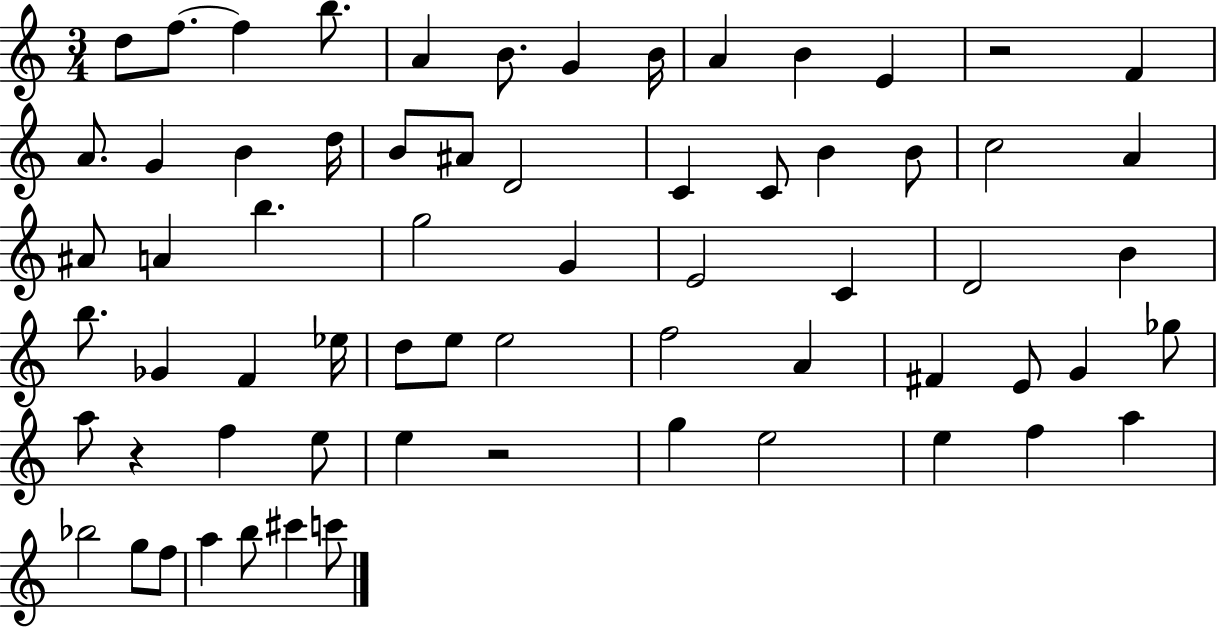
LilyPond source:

{
  \clef treble
  \numericTimeSignature
  \time 3/4
  \key c \major
  d''8 f''8.~ f''4 b''8. | a'4 b'8. g'4 b'16 | a'4 b'4 e'4 | r2 f'4 | \break a'8. g'4 b'4 d''16 | b'8 ais'8 d'2 | c'4 c'8 b'4 b'8 | c''2 a'4 | \break ais'8 a'4 b''4. | g''2 g'4 | e'2 c'4 | d'2 b'4 | \break b''8. ges'4 f'4 ees''16 | d''8 e''8 e''2 | f''2 a'4 | fis'4 e'8 g'4 ges''8 | \break a''8 r4 f''4 e''8 | e''4 r2 | g''4 e''2 | e''4 f''4 a''4 | \break bes''2 g''8 f''8 | a''4 b''8 cis'''4 c'''8 | \bar "|."
}